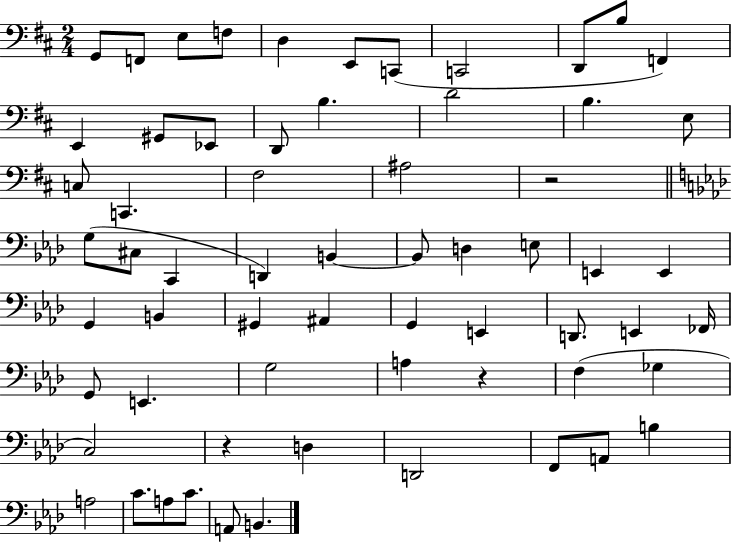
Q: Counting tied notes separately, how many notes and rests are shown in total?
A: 63